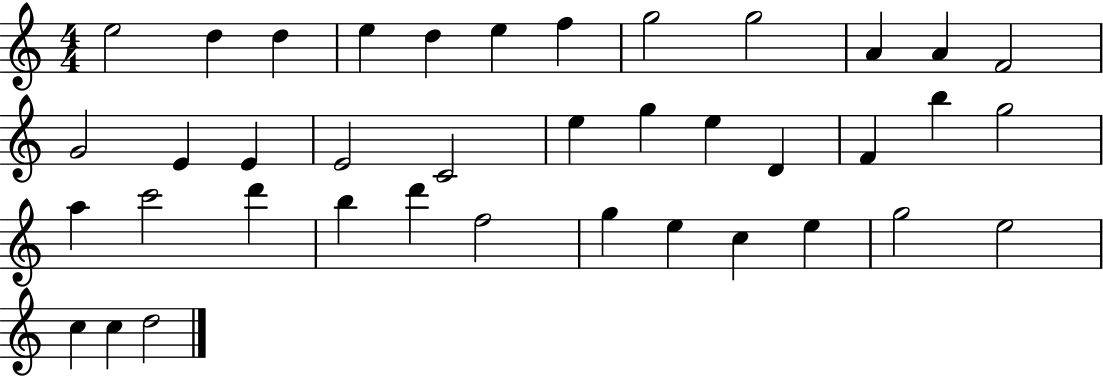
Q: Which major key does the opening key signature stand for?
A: C major